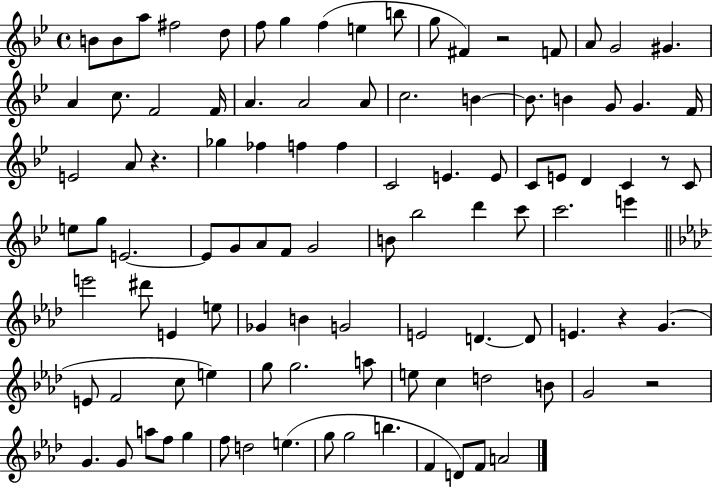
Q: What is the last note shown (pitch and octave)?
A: A4